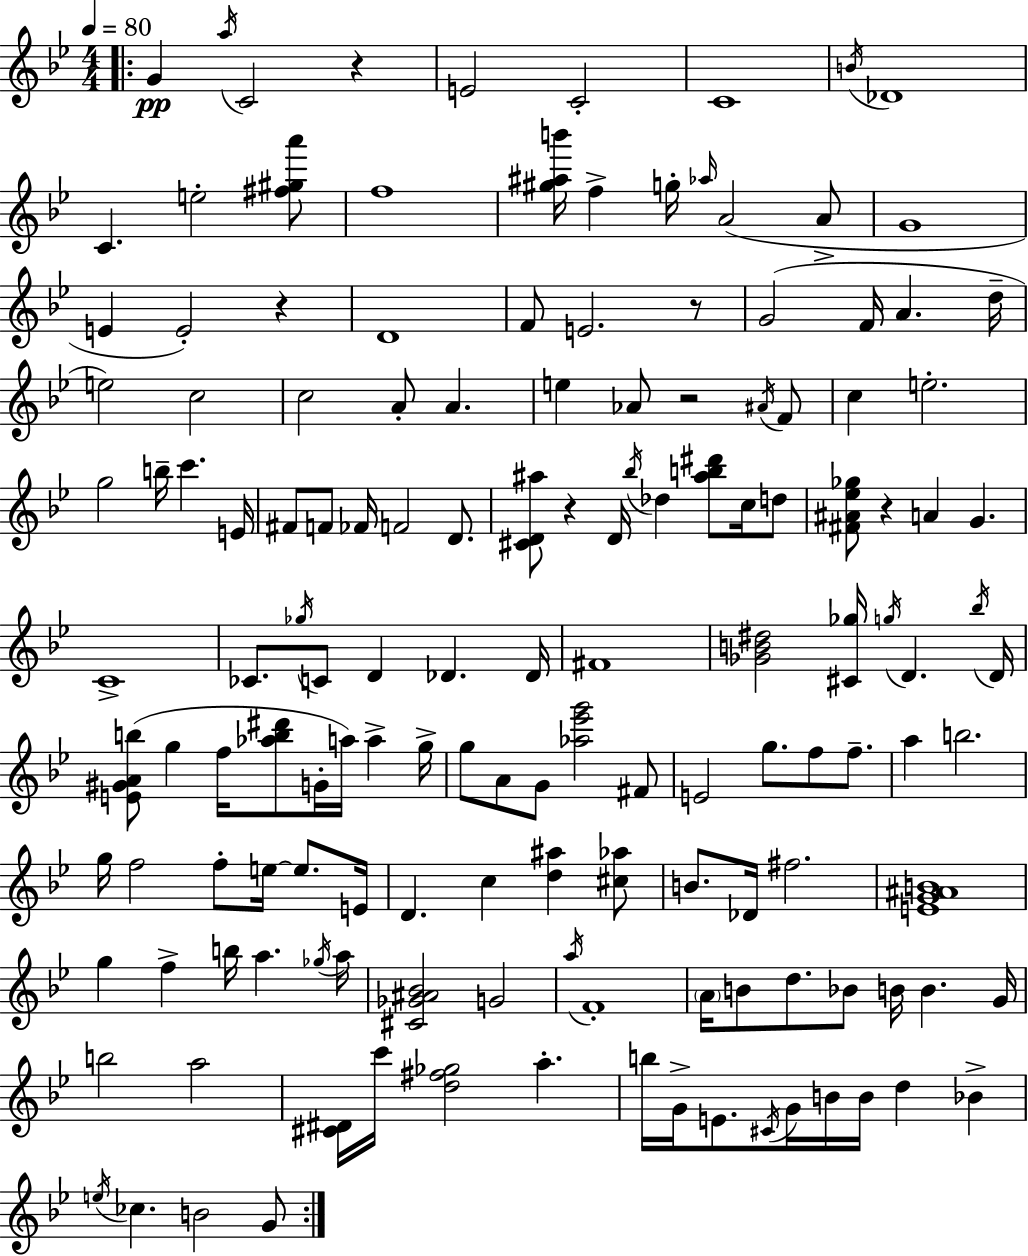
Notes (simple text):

G4/q {A5/s} C4/h R/q E4/h C4/h C4/w {B4/s} Db4/w C4/q. E5/h [F#5,G#5,A6]/e F5/w [G#5,A#5,B6]/s F5/q G5/s {Ab5/s} A4/h A4/e G4/w E4/q E4/h R/q D4/w F4/e E4/h. R/e G4/h F4/s A4/q. D5/s E5/h C5/h C5/h A4/e A4/q. E5/q Ab4/e R/h {A#4/s} F4/e C5/q E5/h. G5/h B5/s C6/q. E4/s F#4/e F4/e Fb4/s F4/h D4/e. [C#4,D4,A#5]/e R/q D4/s {Bb5/s} Db5/q [A#5,B5,D#6]/e C5/s D5/e [F#4,A#4,Eb5,Gb5]/e R/q A4/q G4/q. C4/w Cb4/e. {Gb5/s} C4/e D4/q Db4/q. Db4/s F#4/w [Gb4,B4,D#5]/h [C#4,Gb5]/s {G5/s} D4/q. {Bb5/s} D4/s [E4,G#4,A4,B5]/e G5/q F5/s [Ab5,B5,D#6]/e G4/s A5/s A5/q G5/s G5/e A4/e G4/e [Ab5,Eb6,G6]/h F#4/e E4/h G5/e. F5/e F5/e. A5/q B5/h. G5/s F5/h F5/e E5/s E5/e. E4/s D4/q. C5/q [D5,A#5]/q [C#5,Ab5]/e B4/e. Db4/s F#5/h. [E4,G4,A#4,B4]/w G5/q F5/q B5/s A5/q. {Gb5/s} A5/s [C#4,Gb4,A#4,Bb4]/h G4/h {A5/s} F4/w A4/s B4/e D5/e. Bb4/e B4/s B4/q. G4/s B5/h A5/h [C#4,D#4]/s C6/s [D5,F#5,Gb5]/h A5/q. B5/s G4/s E4/e. {C#4/s} G4/s B4/s B4/s D5/q Bb4/q {E5/s} Cb5/q. B4/h G4/e